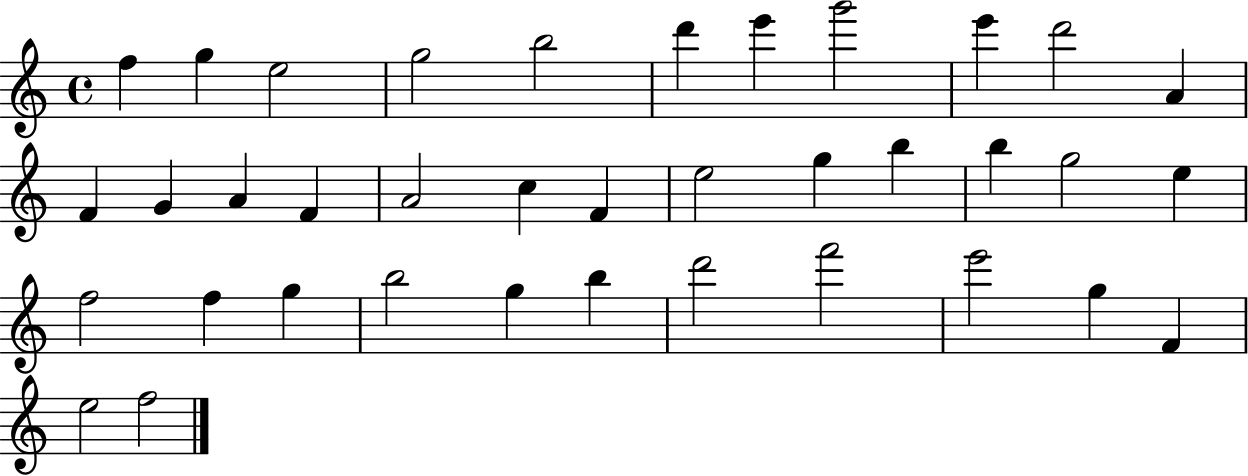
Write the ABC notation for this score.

X:1
T:
M:C
L:1/8
K:C
f2 g2 e4 | g4 b4 | d'2 e'2 g'4 | e'2 d'4 A2 |
F2 G2 A2 F2 | A4 c2 F2 | e4 g2 b2 | b2 g4 e2 |
f4 f2 g2 | b4 g2 b2 | d'4 f'4 | e'4 g2 F2 |
e4 f4 |]